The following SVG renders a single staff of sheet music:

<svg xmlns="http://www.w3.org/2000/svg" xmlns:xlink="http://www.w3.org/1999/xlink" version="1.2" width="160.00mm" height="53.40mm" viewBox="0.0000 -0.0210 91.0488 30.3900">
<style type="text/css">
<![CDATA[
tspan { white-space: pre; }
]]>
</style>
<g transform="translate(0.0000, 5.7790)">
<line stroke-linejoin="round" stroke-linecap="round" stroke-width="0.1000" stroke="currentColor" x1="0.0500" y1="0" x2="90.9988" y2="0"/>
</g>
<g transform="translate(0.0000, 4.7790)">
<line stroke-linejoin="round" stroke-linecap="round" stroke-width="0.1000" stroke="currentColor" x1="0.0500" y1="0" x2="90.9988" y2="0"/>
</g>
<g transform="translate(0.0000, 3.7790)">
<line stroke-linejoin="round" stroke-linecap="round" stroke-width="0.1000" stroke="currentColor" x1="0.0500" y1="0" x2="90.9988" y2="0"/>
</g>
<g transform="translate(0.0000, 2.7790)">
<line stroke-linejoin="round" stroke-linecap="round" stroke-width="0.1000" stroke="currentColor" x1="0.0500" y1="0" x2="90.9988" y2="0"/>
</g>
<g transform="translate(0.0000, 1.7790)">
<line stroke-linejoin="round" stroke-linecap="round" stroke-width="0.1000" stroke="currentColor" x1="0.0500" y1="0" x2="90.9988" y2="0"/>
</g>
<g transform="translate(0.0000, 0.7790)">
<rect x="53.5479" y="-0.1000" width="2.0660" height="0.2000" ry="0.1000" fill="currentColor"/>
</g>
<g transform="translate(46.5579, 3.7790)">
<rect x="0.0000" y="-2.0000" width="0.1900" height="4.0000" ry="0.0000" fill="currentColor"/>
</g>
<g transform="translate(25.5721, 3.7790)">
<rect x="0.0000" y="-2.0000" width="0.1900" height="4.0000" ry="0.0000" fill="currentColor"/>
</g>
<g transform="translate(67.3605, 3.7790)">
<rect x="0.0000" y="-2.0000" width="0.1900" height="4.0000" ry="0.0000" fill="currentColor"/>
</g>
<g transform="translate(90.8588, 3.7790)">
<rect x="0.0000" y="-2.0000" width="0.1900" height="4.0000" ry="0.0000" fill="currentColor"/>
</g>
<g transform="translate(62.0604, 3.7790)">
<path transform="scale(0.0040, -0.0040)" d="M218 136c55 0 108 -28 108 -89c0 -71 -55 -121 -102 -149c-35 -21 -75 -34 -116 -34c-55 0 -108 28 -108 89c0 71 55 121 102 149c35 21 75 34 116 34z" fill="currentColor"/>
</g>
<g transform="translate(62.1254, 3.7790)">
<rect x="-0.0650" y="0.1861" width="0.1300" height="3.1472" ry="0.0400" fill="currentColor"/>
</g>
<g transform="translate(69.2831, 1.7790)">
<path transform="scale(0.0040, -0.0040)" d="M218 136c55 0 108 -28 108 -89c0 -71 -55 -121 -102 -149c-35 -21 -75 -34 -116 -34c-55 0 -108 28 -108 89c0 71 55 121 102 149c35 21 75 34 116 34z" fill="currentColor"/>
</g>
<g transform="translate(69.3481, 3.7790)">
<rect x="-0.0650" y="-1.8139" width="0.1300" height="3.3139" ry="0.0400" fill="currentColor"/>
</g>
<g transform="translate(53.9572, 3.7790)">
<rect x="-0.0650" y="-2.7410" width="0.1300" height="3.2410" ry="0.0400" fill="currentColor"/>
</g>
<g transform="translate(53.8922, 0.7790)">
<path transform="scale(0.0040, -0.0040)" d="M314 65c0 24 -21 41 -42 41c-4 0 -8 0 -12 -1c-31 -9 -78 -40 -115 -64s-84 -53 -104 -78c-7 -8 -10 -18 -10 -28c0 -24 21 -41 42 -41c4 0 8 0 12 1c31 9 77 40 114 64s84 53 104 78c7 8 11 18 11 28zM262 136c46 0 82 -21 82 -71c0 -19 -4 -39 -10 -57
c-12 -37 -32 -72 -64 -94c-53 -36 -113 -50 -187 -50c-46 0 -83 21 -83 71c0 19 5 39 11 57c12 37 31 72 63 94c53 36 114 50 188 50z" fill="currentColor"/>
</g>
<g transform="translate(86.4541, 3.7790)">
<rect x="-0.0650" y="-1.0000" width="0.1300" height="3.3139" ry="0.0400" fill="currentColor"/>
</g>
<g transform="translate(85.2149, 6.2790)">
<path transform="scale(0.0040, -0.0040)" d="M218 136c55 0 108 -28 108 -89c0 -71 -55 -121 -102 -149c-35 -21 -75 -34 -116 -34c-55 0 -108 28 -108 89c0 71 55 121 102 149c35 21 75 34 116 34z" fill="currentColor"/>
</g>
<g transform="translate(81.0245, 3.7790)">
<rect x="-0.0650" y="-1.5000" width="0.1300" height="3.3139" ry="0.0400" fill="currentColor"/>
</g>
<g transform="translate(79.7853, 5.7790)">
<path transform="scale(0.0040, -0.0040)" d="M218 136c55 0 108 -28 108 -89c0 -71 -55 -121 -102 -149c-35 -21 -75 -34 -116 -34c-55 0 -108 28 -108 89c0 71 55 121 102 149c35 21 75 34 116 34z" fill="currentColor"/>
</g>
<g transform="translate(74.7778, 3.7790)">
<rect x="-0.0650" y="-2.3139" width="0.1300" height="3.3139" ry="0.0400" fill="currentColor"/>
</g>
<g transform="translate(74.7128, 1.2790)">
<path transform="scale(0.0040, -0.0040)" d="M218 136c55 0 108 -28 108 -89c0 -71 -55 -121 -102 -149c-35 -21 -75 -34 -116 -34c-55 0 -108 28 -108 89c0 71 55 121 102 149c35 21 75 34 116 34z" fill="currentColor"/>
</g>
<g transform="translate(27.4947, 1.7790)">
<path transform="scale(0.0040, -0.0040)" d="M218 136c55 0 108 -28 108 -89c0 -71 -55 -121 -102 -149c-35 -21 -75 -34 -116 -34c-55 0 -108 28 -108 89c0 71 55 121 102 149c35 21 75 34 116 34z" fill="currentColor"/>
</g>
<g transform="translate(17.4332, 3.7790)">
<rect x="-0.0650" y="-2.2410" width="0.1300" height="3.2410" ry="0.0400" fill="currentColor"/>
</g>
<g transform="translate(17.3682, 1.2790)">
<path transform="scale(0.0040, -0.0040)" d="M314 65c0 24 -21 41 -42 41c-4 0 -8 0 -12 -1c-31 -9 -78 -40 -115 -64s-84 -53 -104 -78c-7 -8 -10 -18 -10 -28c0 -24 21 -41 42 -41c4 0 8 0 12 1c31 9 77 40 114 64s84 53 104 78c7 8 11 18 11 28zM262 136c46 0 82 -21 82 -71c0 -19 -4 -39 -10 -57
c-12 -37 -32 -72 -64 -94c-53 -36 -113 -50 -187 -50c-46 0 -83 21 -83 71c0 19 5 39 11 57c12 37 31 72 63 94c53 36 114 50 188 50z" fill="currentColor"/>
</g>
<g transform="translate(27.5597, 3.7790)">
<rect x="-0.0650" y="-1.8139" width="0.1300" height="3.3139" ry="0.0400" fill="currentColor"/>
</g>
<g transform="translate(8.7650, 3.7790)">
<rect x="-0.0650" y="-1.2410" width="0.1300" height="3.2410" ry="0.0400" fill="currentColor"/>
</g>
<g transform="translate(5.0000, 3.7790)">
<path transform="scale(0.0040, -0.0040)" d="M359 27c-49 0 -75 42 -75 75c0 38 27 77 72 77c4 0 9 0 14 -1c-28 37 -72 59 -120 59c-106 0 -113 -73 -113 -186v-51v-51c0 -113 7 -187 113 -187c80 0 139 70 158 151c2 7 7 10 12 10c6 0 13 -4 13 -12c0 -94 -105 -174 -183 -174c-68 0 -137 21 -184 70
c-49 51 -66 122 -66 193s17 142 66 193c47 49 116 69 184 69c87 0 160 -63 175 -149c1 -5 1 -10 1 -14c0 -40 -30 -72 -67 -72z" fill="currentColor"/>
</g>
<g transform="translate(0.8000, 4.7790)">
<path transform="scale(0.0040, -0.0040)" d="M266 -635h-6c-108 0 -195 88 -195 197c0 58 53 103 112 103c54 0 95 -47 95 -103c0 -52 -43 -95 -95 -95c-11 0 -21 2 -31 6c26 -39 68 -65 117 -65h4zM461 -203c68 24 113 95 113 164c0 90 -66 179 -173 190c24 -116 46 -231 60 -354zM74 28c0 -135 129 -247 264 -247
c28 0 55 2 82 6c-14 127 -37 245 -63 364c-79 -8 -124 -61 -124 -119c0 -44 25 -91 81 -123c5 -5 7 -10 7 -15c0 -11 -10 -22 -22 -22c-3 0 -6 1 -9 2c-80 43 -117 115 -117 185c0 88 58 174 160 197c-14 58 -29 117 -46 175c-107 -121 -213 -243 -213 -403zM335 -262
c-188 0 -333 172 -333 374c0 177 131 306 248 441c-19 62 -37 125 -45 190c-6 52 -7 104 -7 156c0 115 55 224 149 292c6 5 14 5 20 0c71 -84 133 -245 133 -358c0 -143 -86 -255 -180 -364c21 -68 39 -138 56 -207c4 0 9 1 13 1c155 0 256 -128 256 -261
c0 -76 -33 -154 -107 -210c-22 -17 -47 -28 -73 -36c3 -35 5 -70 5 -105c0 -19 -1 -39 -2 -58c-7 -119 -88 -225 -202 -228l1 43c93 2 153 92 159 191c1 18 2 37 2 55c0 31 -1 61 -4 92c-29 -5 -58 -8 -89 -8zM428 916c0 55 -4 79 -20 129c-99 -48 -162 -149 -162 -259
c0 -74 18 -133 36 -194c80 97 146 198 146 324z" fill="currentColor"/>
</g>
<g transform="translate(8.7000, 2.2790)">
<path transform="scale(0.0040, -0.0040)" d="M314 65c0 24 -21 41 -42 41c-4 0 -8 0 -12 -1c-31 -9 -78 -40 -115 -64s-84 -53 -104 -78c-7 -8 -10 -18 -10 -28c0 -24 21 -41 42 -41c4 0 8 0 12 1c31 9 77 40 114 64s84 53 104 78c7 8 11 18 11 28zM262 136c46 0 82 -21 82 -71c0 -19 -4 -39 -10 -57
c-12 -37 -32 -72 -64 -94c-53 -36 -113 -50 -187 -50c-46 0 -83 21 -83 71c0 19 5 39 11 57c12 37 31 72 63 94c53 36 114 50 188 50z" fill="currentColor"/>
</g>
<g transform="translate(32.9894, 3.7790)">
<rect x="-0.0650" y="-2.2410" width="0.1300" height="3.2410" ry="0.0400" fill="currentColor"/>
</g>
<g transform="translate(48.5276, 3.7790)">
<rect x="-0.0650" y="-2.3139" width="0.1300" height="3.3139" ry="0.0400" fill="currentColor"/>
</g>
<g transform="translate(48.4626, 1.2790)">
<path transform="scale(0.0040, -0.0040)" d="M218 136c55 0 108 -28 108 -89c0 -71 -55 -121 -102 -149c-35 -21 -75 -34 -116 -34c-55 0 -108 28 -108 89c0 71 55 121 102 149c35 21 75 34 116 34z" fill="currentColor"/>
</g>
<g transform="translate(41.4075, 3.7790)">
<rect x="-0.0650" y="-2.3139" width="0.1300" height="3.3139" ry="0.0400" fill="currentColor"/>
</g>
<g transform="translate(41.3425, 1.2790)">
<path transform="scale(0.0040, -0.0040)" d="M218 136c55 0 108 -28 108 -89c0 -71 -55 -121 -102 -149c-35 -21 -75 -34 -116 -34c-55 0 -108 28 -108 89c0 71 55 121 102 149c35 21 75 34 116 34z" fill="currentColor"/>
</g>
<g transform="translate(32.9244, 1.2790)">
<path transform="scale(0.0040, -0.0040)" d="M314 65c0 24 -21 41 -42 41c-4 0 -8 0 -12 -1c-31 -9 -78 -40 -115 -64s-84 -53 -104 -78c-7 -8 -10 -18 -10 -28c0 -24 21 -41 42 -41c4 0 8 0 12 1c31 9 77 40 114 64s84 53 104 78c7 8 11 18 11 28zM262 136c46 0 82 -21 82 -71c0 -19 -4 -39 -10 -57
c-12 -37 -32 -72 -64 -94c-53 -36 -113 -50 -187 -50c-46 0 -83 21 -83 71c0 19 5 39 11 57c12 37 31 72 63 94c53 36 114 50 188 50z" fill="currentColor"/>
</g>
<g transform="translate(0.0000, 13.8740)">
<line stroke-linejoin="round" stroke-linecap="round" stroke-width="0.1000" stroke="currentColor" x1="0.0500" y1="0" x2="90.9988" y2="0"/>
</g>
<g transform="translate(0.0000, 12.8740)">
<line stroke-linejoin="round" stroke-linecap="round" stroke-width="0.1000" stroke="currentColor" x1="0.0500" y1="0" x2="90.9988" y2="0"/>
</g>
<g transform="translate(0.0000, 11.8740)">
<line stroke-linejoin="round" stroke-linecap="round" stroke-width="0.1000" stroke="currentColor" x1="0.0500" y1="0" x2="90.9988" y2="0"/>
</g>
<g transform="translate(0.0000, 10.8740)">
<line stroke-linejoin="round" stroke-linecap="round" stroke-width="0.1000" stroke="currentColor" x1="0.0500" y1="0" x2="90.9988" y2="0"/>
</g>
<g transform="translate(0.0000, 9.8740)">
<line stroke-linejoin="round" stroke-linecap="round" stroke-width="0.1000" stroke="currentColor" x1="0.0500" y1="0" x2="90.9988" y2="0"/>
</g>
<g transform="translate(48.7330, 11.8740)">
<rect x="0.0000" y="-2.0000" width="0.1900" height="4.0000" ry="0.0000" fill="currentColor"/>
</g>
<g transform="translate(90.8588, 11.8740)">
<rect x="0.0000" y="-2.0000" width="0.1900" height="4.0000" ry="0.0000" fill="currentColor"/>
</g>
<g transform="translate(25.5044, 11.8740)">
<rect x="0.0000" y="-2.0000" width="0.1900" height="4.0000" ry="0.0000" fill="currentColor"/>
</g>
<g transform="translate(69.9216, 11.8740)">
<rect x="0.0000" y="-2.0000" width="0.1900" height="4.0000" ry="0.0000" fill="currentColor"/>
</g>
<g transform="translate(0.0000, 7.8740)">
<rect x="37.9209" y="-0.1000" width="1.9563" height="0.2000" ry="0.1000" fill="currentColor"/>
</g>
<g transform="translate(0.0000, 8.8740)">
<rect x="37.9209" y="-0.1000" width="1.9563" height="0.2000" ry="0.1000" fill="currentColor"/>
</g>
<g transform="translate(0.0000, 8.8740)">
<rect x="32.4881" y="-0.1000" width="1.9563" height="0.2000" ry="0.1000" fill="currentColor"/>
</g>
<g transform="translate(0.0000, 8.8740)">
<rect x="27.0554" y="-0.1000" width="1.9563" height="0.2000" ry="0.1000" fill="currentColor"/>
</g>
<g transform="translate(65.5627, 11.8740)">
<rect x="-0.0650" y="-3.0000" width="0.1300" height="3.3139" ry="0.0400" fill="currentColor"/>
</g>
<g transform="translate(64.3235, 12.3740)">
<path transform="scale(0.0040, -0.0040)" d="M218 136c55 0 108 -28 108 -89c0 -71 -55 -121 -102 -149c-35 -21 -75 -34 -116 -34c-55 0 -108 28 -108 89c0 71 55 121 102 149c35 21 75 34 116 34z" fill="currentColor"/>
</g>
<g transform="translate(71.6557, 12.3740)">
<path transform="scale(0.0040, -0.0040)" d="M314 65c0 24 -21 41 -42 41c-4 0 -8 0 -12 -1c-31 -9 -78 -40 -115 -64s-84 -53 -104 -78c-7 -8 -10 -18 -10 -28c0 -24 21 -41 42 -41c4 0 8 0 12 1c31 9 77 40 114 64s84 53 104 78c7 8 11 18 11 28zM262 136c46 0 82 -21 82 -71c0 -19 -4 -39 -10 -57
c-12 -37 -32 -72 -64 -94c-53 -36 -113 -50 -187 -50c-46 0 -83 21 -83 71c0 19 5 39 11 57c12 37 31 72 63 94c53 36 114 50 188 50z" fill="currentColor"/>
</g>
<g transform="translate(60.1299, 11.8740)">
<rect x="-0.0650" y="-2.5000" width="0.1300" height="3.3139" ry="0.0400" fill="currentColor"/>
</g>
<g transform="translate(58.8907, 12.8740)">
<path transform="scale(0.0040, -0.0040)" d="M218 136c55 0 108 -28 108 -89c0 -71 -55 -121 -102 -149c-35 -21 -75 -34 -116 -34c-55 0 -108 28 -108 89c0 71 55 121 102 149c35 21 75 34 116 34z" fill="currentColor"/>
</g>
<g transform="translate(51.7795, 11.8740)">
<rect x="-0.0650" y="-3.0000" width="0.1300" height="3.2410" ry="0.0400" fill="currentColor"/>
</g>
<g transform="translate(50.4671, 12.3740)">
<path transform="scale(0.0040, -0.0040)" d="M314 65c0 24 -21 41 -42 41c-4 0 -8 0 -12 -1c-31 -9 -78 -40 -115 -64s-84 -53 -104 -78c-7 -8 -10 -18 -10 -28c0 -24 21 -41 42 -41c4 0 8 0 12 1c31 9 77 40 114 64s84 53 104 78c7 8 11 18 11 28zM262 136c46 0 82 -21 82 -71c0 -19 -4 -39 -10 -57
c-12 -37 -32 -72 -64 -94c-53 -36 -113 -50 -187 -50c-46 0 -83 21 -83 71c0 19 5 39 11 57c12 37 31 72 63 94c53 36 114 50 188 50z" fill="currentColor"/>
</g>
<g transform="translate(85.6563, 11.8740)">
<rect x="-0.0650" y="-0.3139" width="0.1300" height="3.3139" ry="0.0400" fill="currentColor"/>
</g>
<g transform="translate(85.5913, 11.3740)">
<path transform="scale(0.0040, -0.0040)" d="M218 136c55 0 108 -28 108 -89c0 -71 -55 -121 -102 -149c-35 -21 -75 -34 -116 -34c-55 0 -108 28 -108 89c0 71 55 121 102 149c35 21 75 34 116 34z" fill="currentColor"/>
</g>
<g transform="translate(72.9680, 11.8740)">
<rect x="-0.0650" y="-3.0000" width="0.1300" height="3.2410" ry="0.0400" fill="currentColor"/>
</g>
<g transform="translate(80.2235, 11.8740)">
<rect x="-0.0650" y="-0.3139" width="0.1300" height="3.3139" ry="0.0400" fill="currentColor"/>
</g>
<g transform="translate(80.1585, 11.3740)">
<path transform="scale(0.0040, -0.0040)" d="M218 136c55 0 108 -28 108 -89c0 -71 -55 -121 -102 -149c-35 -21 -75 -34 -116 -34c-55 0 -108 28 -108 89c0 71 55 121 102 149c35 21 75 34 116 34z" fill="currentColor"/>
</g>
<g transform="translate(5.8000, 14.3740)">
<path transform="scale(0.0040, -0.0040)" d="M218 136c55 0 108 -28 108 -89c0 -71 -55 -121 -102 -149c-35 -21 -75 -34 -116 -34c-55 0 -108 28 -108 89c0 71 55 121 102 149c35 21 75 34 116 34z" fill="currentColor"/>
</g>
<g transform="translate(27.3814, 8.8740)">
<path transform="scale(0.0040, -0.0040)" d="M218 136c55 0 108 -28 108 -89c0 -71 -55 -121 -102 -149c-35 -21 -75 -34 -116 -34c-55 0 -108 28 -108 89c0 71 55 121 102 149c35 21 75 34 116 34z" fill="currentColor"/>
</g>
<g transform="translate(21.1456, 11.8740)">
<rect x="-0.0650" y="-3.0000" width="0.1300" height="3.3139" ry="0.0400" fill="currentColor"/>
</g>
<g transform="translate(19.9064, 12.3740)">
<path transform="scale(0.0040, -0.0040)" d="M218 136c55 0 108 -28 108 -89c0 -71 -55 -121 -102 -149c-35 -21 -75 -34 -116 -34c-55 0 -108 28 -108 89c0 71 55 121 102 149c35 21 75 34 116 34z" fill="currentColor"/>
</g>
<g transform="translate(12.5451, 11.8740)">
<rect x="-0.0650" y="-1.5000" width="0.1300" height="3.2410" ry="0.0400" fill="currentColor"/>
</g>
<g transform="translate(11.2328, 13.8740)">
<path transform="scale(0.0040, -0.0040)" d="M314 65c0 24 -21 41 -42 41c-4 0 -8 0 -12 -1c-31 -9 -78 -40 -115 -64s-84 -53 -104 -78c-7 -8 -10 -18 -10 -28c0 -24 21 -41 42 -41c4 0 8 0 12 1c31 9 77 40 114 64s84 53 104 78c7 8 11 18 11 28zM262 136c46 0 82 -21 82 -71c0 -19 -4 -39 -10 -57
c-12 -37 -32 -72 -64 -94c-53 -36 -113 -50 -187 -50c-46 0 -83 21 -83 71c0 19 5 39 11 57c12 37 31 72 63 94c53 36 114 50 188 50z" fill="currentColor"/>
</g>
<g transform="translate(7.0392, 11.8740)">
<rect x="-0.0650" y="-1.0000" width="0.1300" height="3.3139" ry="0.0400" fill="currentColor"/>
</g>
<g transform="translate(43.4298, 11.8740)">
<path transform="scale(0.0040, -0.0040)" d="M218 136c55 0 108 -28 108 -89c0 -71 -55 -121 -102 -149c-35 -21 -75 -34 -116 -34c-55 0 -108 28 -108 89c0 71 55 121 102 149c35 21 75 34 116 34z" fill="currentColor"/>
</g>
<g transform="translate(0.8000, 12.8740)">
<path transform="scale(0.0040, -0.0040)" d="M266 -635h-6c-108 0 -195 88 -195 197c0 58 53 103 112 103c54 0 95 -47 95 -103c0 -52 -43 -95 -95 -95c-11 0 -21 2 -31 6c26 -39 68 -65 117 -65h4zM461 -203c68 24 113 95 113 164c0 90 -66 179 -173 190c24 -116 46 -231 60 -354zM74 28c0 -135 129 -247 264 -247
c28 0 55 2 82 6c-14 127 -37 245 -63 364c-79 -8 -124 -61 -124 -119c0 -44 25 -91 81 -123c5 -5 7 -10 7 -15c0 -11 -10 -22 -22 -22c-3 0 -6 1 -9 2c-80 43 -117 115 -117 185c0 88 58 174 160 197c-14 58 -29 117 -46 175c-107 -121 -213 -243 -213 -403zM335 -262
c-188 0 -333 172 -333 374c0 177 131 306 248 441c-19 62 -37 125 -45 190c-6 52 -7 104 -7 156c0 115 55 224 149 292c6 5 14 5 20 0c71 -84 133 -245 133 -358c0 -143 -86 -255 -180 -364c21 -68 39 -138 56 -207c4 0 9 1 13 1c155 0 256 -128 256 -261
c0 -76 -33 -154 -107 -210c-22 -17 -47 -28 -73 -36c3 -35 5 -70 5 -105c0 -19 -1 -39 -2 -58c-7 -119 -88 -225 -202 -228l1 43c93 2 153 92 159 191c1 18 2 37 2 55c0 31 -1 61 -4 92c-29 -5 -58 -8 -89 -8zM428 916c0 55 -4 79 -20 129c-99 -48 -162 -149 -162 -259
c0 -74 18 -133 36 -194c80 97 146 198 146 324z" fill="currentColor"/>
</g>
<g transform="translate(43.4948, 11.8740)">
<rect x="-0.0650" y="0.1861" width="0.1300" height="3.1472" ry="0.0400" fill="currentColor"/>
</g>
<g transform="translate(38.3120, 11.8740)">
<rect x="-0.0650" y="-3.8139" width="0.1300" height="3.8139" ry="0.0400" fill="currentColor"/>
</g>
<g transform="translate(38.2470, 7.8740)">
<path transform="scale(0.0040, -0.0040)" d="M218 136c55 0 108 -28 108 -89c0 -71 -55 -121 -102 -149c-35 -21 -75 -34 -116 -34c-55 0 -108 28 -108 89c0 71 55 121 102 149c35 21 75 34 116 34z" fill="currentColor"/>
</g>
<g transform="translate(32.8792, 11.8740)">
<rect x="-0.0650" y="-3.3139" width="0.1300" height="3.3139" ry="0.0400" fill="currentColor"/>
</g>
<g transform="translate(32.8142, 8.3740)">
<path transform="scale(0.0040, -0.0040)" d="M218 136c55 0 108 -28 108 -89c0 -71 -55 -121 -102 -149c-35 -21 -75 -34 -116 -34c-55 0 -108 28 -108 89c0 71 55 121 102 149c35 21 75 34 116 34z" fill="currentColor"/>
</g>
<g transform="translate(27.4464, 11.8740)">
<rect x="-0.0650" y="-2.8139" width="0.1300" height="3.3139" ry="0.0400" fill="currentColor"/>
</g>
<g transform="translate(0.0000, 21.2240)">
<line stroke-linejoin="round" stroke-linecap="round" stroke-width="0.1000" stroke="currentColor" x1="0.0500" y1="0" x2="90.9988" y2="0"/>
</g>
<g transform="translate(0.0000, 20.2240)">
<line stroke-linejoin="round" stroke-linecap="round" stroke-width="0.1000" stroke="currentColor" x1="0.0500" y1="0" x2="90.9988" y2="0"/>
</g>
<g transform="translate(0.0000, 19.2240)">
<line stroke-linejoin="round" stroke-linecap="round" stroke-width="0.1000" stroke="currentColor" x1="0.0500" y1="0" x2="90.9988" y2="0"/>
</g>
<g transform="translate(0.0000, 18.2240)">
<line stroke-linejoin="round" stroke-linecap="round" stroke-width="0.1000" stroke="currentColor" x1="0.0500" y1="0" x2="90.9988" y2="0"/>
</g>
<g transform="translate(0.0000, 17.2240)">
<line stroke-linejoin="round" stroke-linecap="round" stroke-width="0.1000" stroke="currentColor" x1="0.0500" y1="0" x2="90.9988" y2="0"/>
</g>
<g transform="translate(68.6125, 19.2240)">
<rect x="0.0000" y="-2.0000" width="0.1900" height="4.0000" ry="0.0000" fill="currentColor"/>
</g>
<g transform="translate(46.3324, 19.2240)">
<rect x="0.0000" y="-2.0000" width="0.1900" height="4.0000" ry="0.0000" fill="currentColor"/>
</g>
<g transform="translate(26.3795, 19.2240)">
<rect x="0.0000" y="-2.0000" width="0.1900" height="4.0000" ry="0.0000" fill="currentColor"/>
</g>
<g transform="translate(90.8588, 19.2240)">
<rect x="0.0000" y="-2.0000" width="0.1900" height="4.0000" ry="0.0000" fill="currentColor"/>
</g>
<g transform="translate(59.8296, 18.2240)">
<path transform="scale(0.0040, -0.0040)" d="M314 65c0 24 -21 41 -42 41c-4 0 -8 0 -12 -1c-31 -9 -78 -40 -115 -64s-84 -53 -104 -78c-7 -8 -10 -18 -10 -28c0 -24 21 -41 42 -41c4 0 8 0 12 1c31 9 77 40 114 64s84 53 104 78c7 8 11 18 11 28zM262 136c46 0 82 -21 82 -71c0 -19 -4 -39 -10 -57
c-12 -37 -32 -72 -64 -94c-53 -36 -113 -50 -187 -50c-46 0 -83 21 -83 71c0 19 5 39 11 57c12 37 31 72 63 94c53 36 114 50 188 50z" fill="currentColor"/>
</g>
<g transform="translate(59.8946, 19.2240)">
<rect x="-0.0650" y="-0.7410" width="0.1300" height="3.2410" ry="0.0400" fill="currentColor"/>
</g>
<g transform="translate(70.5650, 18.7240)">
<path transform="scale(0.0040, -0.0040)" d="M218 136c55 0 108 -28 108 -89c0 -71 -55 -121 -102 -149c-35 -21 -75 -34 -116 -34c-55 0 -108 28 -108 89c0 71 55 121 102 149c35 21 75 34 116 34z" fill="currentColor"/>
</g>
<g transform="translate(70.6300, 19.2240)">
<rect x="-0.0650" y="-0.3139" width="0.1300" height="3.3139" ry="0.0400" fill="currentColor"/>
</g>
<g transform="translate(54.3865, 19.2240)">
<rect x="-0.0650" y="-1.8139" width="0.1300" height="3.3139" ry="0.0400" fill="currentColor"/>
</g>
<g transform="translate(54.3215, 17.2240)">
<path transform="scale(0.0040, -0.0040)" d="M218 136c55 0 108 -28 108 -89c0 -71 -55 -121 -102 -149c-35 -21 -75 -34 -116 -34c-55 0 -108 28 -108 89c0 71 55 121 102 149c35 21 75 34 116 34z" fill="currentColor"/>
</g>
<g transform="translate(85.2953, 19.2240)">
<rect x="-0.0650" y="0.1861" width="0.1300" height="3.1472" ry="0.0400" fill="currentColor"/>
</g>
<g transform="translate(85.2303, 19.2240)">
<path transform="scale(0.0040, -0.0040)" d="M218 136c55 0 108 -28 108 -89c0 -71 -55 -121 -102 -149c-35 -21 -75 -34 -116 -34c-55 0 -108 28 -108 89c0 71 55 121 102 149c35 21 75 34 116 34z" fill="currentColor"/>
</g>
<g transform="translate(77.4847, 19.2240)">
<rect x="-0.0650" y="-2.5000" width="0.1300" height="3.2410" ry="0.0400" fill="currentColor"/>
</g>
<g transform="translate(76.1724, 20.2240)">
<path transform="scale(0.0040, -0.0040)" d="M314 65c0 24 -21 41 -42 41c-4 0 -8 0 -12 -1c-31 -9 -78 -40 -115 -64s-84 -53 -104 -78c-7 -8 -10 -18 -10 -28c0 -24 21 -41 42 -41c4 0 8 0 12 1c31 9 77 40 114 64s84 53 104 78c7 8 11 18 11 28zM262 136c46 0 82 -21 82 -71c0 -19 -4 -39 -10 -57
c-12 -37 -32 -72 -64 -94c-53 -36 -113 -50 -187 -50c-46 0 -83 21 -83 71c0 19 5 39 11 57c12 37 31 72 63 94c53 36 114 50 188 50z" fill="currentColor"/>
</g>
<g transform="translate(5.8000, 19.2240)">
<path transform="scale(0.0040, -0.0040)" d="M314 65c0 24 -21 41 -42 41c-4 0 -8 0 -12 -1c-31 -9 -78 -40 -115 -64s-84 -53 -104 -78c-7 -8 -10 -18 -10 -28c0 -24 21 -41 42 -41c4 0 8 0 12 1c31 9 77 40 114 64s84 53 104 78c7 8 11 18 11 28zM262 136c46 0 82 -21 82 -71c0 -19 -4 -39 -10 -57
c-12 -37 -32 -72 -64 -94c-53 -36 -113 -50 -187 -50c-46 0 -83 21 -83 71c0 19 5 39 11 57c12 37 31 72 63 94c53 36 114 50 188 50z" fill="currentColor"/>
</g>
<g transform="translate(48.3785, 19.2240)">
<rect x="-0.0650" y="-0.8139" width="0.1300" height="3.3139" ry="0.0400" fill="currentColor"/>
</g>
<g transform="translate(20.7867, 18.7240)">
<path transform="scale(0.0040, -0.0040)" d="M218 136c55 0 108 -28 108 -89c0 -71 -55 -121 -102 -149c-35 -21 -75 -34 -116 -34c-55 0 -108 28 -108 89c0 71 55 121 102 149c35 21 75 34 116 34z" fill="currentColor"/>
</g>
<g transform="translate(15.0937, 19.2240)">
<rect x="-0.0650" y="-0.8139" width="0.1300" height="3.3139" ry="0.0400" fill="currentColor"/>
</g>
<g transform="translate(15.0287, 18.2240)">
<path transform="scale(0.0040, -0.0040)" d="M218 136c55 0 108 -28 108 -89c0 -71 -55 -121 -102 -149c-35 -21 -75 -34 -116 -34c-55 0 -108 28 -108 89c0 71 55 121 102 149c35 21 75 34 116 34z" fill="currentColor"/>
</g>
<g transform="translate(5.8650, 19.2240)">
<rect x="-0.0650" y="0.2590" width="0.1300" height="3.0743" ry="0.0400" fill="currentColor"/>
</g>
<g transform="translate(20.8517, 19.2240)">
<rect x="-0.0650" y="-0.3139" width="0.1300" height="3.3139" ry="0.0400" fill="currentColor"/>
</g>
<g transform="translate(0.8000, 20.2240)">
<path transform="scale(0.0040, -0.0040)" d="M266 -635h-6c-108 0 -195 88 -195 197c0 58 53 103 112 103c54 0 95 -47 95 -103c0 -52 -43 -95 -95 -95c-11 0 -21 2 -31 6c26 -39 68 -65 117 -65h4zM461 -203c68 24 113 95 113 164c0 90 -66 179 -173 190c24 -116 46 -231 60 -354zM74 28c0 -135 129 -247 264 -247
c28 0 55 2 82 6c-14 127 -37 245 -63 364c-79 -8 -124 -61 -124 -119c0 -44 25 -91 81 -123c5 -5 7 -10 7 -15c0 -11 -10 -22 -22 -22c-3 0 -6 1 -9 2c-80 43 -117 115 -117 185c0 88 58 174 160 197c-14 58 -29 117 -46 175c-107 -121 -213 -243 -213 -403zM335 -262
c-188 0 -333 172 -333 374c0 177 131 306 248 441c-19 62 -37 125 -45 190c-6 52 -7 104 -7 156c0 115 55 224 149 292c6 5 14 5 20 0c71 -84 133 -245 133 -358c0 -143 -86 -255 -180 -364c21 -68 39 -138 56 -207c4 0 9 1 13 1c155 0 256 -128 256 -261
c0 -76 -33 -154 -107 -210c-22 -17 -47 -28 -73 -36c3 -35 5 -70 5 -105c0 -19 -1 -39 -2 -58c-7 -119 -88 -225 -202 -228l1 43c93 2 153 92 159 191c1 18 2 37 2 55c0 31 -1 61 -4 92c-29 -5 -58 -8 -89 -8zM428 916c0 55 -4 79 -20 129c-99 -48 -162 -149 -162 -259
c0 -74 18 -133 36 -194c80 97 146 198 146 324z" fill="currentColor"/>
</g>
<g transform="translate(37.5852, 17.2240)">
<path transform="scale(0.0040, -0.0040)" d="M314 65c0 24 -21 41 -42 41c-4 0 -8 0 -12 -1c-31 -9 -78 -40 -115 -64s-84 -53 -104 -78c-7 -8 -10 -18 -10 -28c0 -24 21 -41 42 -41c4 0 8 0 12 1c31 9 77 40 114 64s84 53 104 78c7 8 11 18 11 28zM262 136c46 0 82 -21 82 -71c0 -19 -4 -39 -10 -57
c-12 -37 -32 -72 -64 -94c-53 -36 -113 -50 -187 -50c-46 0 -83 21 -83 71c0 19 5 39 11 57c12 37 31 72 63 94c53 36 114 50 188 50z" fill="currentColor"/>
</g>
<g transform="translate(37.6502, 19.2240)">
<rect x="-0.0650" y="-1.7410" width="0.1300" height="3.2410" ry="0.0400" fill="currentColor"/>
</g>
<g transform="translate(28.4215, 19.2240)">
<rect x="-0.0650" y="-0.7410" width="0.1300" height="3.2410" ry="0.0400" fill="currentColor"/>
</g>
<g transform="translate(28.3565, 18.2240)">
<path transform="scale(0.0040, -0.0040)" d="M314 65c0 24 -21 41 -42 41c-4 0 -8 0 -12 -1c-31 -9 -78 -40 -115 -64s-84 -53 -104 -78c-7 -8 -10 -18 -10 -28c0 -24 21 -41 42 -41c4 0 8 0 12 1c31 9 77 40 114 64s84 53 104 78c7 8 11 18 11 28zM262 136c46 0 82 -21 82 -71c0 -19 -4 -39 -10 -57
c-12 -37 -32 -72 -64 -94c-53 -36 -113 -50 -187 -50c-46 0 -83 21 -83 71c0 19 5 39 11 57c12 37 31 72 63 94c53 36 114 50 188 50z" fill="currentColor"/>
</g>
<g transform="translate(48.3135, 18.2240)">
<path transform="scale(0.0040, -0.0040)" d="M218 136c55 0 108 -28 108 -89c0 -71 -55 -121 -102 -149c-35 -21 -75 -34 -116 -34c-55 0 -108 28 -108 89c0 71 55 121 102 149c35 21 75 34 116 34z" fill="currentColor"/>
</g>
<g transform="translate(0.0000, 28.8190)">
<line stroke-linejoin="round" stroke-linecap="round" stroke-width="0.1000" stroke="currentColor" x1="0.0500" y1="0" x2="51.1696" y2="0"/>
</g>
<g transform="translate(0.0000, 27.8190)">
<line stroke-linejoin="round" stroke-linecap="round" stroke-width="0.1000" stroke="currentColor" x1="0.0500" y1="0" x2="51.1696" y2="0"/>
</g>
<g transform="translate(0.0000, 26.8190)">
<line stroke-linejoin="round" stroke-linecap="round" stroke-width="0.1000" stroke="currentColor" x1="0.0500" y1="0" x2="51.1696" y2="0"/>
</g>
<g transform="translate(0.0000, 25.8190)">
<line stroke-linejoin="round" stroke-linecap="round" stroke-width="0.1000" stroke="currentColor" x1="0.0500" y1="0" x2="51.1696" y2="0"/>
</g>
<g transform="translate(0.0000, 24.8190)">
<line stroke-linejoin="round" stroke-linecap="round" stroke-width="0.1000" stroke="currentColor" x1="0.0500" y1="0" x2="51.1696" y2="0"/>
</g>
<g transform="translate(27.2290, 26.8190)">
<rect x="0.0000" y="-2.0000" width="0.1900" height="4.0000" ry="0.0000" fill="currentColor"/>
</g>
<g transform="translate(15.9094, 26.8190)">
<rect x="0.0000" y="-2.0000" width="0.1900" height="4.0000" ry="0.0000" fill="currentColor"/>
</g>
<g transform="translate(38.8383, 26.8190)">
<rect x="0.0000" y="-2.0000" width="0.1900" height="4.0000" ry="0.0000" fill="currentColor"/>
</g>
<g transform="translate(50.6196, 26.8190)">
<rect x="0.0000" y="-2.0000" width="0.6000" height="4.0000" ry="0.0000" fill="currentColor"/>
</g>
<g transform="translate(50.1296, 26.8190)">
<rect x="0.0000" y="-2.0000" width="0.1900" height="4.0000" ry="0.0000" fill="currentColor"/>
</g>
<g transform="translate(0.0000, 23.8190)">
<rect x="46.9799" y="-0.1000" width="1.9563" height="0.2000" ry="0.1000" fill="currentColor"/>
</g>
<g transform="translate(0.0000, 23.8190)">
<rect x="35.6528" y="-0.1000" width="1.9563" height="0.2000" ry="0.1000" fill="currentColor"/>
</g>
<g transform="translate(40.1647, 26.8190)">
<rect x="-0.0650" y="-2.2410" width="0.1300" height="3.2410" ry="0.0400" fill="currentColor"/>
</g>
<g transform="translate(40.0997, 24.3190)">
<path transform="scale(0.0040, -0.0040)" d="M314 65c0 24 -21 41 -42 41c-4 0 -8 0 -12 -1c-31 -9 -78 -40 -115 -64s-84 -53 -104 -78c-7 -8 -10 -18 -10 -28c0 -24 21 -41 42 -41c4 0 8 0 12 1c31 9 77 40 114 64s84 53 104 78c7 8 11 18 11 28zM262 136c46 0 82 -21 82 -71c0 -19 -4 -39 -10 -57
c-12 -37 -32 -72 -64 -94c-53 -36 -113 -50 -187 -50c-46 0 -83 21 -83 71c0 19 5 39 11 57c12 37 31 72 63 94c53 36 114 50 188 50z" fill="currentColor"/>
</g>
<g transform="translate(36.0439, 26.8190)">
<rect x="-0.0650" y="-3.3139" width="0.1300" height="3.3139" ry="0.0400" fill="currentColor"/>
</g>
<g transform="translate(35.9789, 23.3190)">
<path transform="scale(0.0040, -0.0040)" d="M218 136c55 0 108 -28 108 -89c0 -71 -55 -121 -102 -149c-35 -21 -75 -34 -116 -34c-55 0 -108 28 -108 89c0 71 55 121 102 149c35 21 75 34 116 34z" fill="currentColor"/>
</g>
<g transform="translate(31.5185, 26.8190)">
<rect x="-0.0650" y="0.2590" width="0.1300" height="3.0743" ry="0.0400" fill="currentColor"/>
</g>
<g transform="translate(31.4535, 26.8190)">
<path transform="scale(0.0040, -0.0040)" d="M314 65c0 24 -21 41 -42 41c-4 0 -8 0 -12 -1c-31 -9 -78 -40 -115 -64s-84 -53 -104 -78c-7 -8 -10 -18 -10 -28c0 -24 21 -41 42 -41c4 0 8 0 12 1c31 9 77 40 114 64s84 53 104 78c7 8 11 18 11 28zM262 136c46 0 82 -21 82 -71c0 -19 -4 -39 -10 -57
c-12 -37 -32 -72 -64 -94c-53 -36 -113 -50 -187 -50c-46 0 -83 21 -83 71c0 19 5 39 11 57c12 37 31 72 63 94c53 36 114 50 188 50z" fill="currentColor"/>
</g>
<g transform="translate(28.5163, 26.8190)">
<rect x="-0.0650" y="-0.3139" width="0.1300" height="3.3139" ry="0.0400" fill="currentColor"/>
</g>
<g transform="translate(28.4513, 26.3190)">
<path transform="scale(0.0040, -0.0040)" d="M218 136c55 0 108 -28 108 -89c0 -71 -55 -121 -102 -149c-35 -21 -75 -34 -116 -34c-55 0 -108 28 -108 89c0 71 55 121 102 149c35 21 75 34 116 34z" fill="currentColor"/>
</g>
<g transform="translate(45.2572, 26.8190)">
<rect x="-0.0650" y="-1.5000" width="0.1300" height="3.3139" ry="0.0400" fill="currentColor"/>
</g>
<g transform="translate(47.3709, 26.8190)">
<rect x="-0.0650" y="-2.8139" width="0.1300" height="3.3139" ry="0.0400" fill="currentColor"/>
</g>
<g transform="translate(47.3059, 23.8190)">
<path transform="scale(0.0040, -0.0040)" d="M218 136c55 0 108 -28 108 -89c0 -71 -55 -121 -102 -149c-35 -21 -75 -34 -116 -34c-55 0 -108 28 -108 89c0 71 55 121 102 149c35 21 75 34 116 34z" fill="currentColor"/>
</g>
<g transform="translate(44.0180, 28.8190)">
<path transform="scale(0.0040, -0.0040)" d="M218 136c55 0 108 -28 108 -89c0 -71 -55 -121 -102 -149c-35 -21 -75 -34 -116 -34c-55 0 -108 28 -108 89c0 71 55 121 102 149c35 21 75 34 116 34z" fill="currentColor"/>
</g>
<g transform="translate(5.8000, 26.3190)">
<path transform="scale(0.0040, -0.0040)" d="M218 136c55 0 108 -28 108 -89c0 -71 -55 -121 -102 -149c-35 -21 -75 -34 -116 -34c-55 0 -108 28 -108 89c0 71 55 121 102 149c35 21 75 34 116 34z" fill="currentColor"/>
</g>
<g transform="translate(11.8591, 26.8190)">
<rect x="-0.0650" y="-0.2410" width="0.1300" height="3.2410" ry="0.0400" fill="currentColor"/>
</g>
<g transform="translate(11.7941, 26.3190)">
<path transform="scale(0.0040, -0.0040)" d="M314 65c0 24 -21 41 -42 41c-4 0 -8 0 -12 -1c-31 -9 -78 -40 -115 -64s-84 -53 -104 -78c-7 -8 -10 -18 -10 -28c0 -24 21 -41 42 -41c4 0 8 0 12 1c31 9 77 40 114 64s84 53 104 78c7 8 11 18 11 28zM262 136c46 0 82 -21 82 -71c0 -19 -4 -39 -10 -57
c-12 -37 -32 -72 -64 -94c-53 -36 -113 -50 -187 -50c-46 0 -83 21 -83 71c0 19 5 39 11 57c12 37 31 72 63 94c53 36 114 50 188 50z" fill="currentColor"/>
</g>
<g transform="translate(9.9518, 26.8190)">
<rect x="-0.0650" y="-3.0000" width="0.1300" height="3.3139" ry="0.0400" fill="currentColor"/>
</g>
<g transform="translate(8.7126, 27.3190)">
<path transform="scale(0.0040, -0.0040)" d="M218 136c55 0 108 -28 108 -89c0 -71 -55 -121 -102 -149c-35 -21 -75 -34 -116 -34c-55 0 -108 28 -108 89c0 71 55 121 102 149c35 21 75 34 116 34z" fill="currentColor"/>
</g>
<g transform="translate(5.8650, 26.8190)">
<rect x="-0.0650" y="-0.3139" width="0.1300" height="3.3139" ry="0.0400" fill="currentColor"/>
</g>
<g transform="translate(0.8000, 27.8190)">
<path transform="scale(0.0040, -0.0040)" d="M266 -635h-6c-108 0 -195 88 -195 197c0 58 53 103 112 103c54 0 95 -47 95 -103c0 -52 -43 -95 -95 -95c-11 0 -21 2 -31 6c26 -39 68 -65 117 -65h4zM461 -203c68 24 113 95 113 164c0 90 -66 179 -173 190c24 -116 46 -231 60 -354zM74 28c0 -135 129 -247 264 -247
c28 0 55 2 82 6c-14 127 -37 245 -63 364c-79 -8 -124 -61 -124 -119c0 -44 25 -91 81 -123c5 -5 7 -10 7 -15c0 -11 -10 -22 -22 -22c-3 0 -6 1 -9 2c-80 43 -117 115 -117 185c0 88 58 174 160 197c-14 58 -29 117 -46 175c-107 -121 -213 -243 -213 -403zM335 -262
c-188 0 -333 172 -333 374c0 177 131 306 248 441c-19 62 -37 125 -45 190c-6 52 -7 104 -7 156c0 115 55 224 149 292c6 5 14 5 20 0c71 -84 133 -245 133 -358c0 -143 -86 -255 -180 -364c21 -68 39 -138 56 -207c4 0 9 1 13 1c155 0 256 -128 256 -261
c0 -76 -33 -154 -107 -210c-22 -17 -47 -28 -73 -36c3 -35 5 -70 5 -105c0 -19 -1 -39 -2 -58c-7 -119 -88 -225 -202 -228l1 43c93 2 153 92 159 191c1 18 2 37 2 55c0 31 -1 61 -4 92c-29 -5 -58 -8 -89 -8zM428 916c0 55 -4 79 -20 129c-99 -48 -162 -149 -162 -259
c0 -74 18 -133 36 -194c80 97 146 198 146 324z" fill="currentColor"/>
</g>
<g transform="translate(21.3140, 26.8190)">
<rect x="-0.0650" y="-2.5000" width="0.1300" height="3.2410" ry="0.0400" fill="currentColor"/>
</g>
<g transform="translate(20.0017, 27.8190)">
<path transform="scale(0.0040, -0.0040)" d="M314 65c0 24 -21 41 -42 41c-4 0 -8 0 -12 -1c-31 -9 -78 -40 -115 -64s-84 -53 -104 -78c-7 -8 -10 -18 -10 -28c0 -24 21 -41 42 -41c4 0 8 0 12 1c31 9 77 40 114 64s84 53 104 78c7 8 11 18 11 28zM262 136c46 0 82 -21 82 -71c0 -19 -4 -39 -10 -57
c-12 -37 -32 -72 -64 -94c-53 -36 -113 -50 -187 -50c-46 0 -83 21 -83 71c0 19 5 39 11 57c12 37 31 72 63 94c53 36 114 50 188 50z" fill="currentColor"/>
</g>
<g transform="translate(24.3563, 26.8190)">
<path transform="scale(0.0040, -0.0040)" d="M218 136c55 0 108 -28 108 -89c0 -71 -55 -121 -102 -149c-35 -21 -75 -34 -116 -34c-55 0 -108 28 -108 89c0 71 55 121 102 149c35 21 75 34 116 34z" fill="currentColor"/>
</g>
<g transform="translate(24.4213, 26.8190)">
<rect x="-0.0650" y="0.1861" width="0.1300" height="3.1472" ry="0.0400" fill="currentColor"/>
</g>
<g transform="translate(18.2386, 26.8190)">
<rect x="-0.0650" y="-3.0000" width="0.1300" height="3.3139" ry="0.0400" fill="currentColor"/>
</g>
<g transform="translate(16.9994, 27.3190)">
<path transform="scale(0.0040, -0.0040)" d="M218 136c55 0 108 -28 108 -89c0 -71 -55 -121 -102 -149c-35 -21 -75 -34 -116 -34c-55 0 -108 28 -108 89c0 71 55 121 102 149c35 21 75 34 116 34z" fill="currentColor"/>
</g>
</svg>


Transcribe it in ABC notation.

X:1
T:
M:C
L:1/8
K:C
e4 g4 | f2 g4 g2 | g2 a4 B2 | f2 g2 E2 D2 |
D2 E4 A2 | a2 b2 c'2 B2 | A4 G2 A2 | A4 c2 c2 |
B4 d2 c2 | d4 f4 | d2 f2 d4 | c2 G4 B2 |
c2 A2 c4 | A2 G4 B2 | c2 B4 b2 | g4 E2 a2 |]